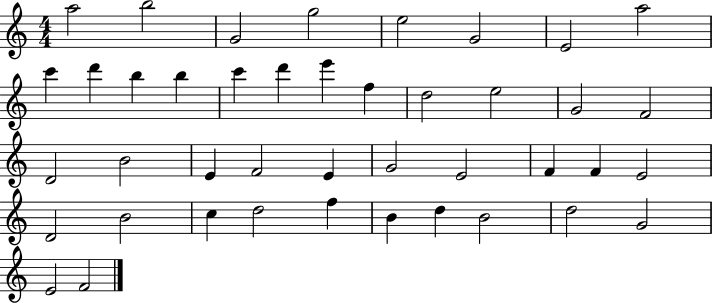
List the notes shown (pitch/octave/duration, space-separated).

A5/h B5/h G4/h G5/h E5/h G4/h E4/h A5/h C6/q D6/q B5/q B5/q C6/q D6/q E6/q F5/q D5/h E5/h G4/h F4/h D4/h B4/h E4/q F4/h E4/q G4/h E4/h F4/q F4/q E4/h D4/h B4/h C5/q D5/h F5/q B4/q D5/q B4/h D5/h G4/h E4/h F4/h